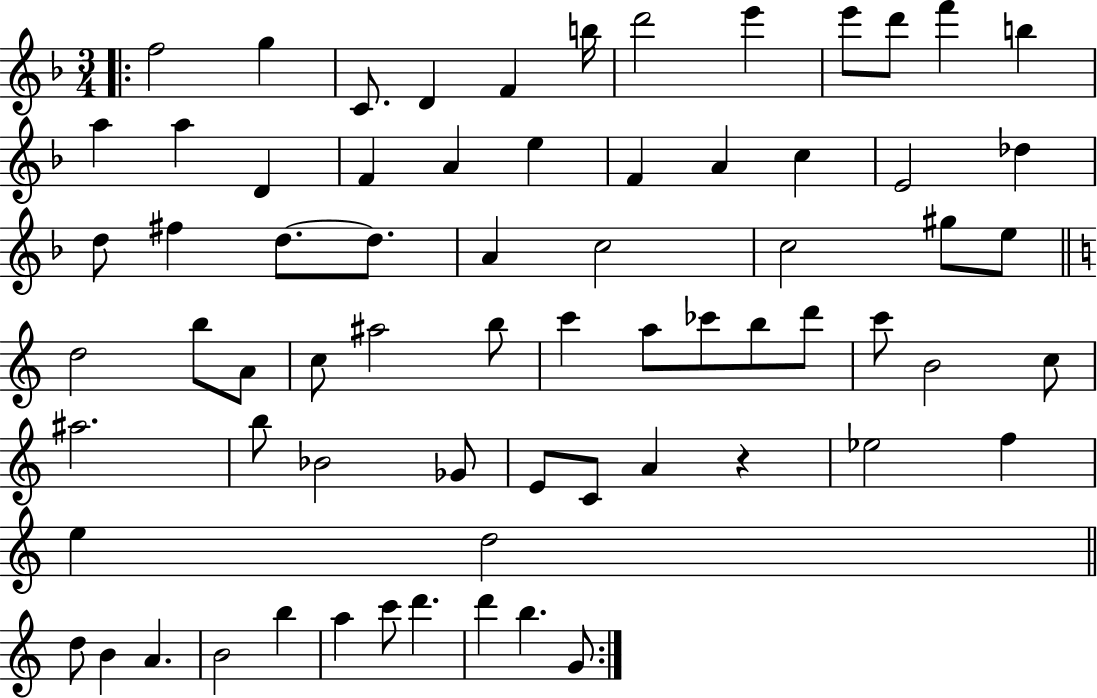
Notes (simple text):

F5/h G5/q C4/e. D4/q F4/q B5/s D6/h E6/q E6/e D6/e F6/q B5/q A5/q A5/q D4/q F4/q A4/q E5/q F4/q A4/q C5/q E4/h Db5/q D5/e F#5/q D5/e. D5/e. A4/q C5/h C5/h G#5/e E5/e D5/h B5/e A4/e C5/e A#5/h B5/e C6/q A5/e Cb6/e B5/e D6/e C6/e B4/h C5/e A#5/h. B5/e Bb4/h Gb4/e E4/e C4/e A4/q R/q Eb5/h F5/q E5/q D5/h D5/e B4/q A4/q. B4/h B5/q A5/q C6/e D6/q. D6/q B5/q. G4/e